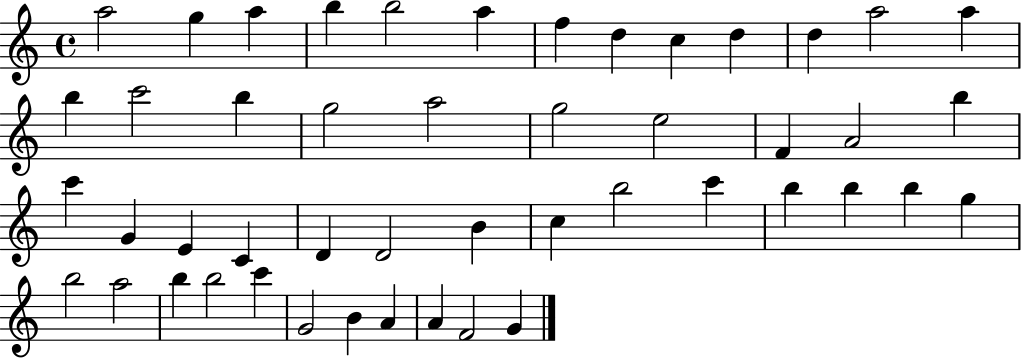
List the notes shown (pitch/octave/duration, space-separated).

A5/h G5/q A5/q B5/q B5/h A5/q F5/q D5/q C5/q D5/q D5/q A5/h A5/q B5/q C6/h B5/q G5/h A5/h G5/h E5/h F4/q A4/h B5/q C6/q G4/q E4/q C4/q D4/q D4/h B4/q C5/q B5/h C6/q B5/q B5/q B5/q G5/q B5/h A5/h B5/q B5/h C6/q G4/h B4/q A4/q A4/q F4/h G4/q